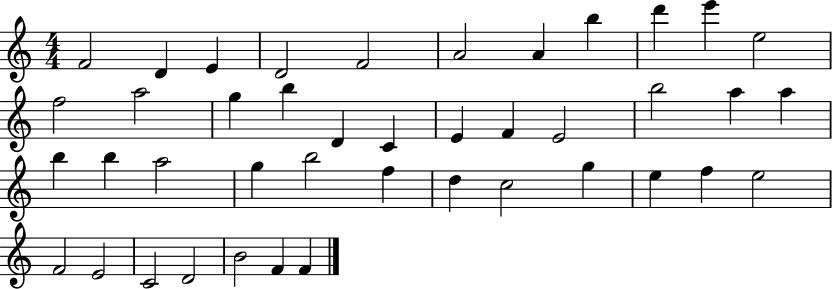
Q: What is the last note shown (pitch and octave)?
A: F4